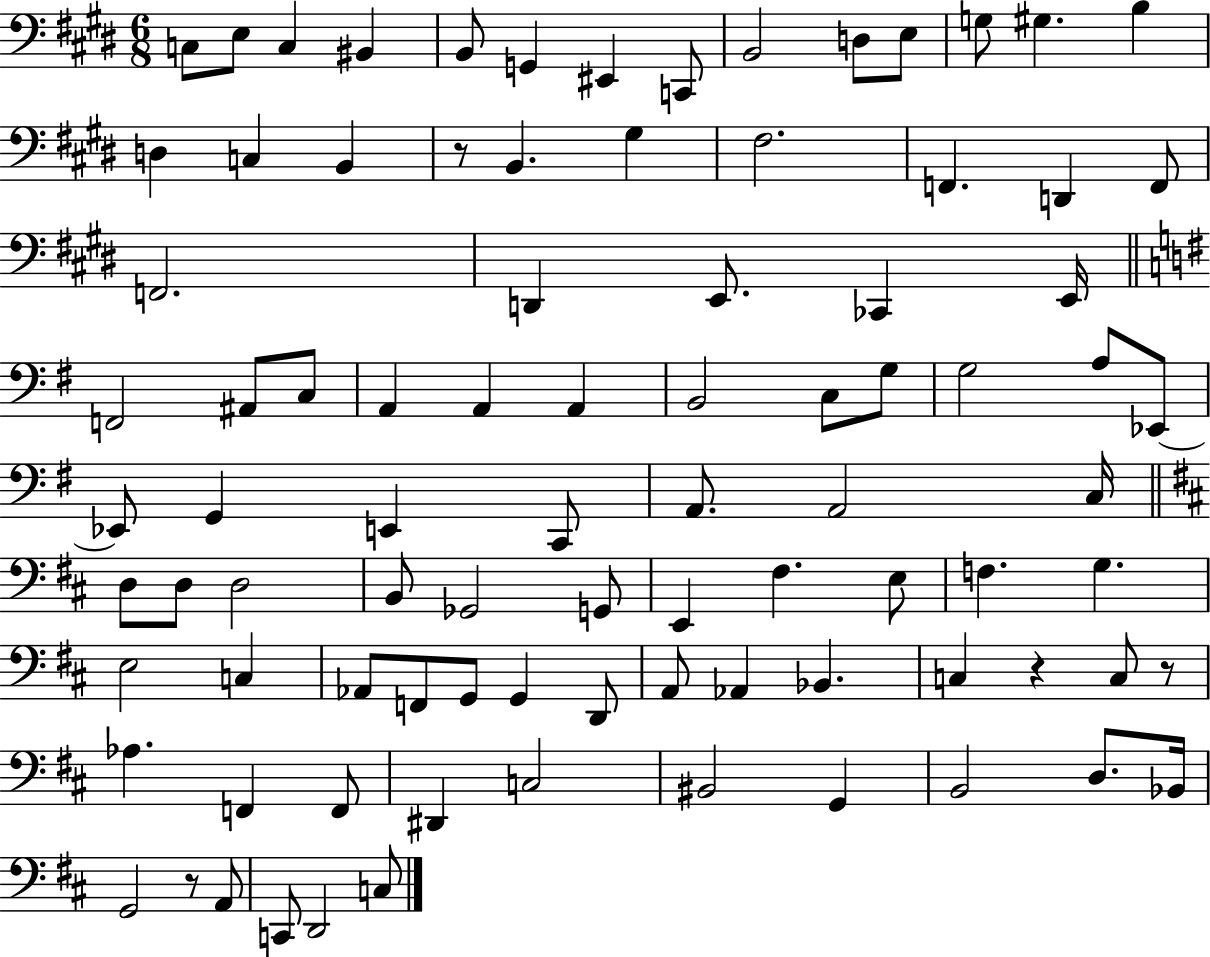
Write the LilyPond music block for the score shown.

{
  \clef bass
  \numericTimeSignature
  \time 6/8
  \key e \major
  c8 e8 c4 bis,4 | b,8 g,4 eis,4 c,8 | b,2 d8 e8 | g8 gis4. b4 | \break d4 c4 b,4 | r8 b,4. gis4 | fis2. | f,4. d,4 f,8 | \break f,2. | d,4 e,8. ces,4 e,16 | \bar "||" \break \key g \major f,2 ais,8 c8 | a,4 a,4 a,4 | b,2 c8 g8 | g2 a8 ees,8~ | \break ees,8 g,4 e,4 c,8 | a,8. a,2 c16 | \bar "||" \break \key d \major d8 d8 d2 | b,8 ges,2 g,8 | e,4 fis4. e8 | f4. g4. | \break e2 c4 | aes,8 f,8 g,8 g,4 d,8 | a,8 aes,4 bes,4. | c4 r4 c8 r8 | \break aes4. f,4 f,8 | dis,4 c2 | bis,2 g,4 | b,2 d8. bes,16 | \break g,2 r8 a,8 | c,8 d,2 c8 | \bar "|."
}